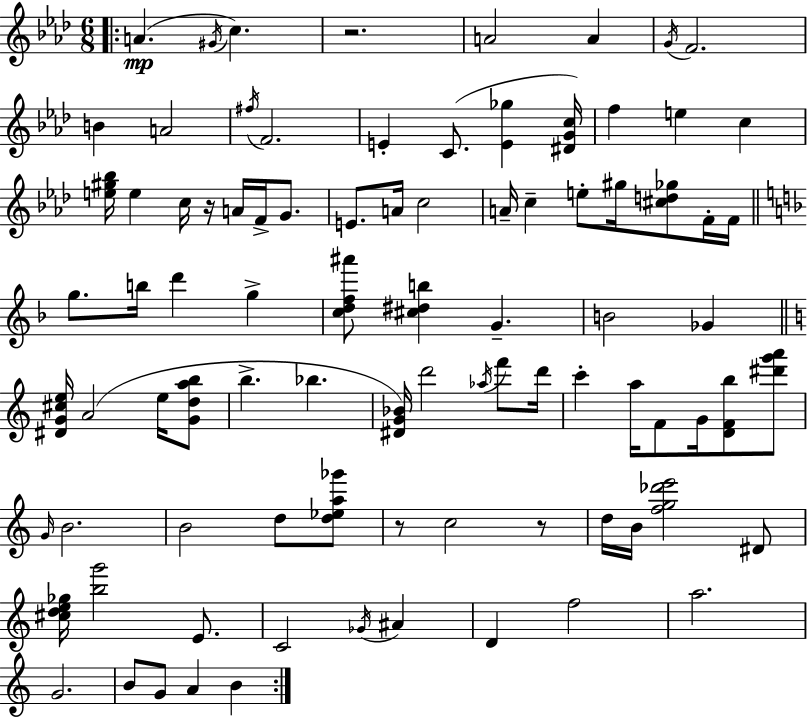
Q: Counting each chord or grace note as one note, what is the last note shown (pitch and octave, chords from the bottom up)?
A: B4